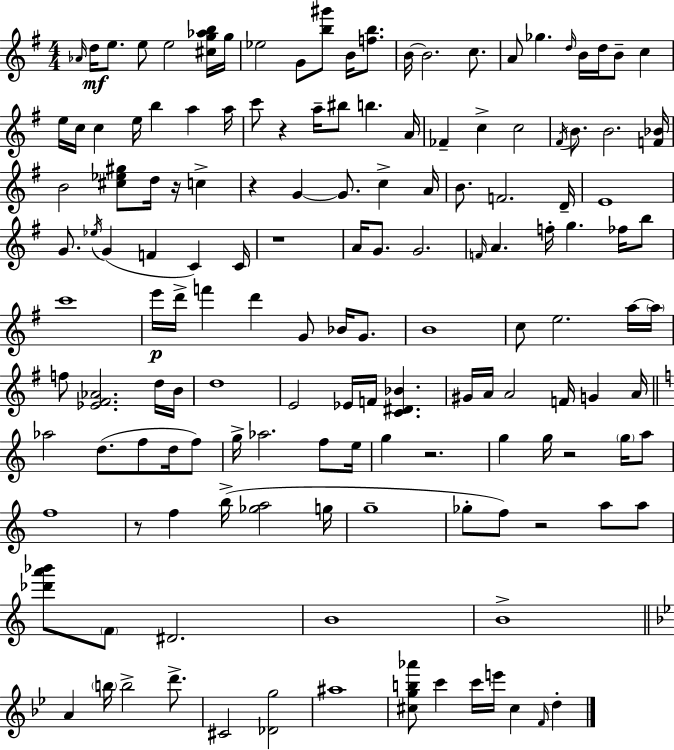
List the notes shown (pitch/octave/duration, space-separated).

{Ab4/s} D5/s E5/e. E5/e E5/h [C#5,G5,Ab5,B5]/s G5/s Eb5/h G4/e [B5,G#6]/e B4/s [F5,B5]/e. B4/s B4/h. C5/e. A4/e Gb5/q. {D5/s} B4/s D5/s B4/e C5/q E5/s C5/s C5/q E5/s B5/q A5/q A5/s C6/e R/q A5/s B#5/e B5/q. A4/s Fb4/q C5/q C5/h {F#4/s} B4/e. B4/h. [F4,Bb4]/s B4/h [C#5,Eb5,G#5]/e D5/s R/s C5/q R/q G4/q G4/e. C5/q A4/s B4/e. F4/h. D4/s E4/w G4/e. {Eb5/s} G4/q F4/q C4/q C4/s R/w A4/s G4/e. G4/h. {F4/s} A4/q. F5/s G5/q. Fb5/s B5/e C6/w E6/s D6/s F6/q D6/q G4/e Bb4/s G4/e. B4/w C5/e E5/h. A5/s A5/s F5/e [Eb4,F#4,Ab4]/h. D5/s B4/s D5/w E4/h Eb4/s F4/s [C4,D#4,Bb4]/q. G#4/s A4/s A4/h F4/s G4/q A4/s Ab5/h D5/e. F5/e D5/s F5/e G5/s Ab5/h. F5/e E5/s G5/q R/h. G5/q G5/s R/h G5/s A5/e F5/w R/e F5/q B5/s [Gb5,A5]/h G5/s G5/w Gb5/e F5/e R/h A5/e A5/e [Db6,A6,Bb6]/e F4/e D#4/h. B4/w B4/w A4/q B5/s B5/h D6/e. C#4/h [Db4,G5]/h A#5/w [C#5,G5,B5,Ab6]/e C6/q C6/s E6/s C#5/q {F4/s} D5/q